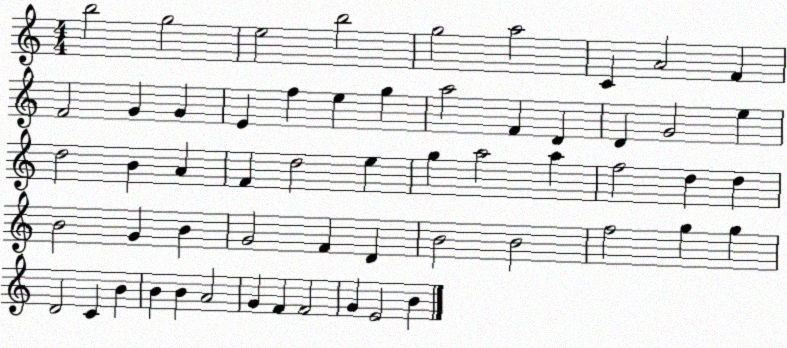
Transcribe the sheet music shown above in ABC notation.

X:1
T:
M:4/4
L:1/8
K:C
b4 g4 | e4 b4 | g4 a4 | C2 A4 F2 |
F4 G2 G2 | E2 f2 e2 g2 | a4 F2 D2 | D2 G4 e2 |
d4 B2 A2 | F2 d4 e2 | g2 a4 a2 | f4 d2 d2 |
B4 G2 B2 | G4 F2 D2 | B4 B4 | f4 g2 g2 |
D4 C2 B2 | B2 B2 A4 | G2 F2 F4 | G2 E4 B2 |]